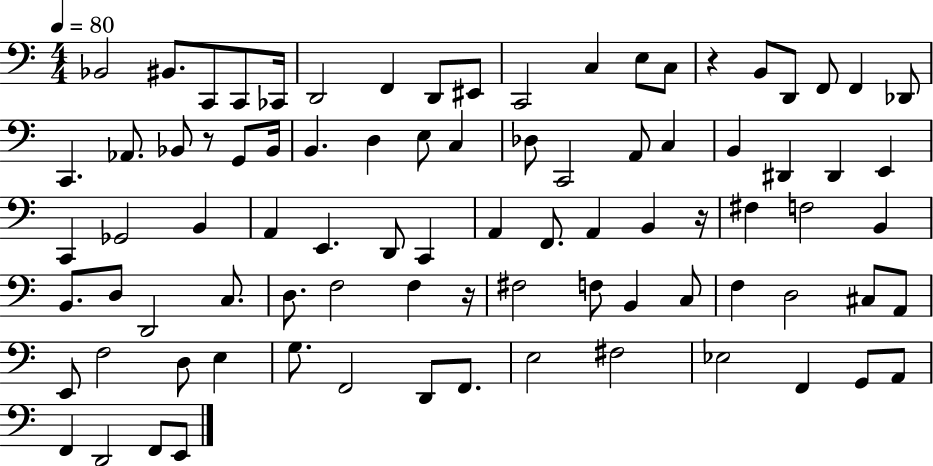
X:1
T:
M:4/4
L:1/8
Q:1/4=80
K:C clef=bass
_B,,4 ^B,,3/2 C,, C,, _C,,/2 | D,,4 F,,2 D,, ^E,, | C,,4 C,2 E, C, | z2 B,, D,, F,, F,,2 _D,, |
C,,3 _A,,3/2 _B,, z G,, _B,,/2 | B,,3 D,2 E, C,2 | _D, C,,4 A,, C,2 | B,,2 ^D,,2 ^D,,2 E,,2 |
C,,2 _G,,4 B,,2 | A,,2 E,,3 D,, C,,2 | A,,2 F,,3/2 A,,2 B,,2 z/2 | ^F,2 =F,4 B,,2 |
B,,3/2 D, D,,4 C,3/2 | D,3/2 F,4 F,2 z/2 | ^F,4 =F, B,,2 C, | F,2 D,4 ^C, A,, |
E,, F,4 D, E,2 | G,3/2 F,,4 D,, F,,3/2 | E,4 ^F,4 | _E,4 F,,2 G,, A,, |
F,,2 D,,4 F,, E,, |]